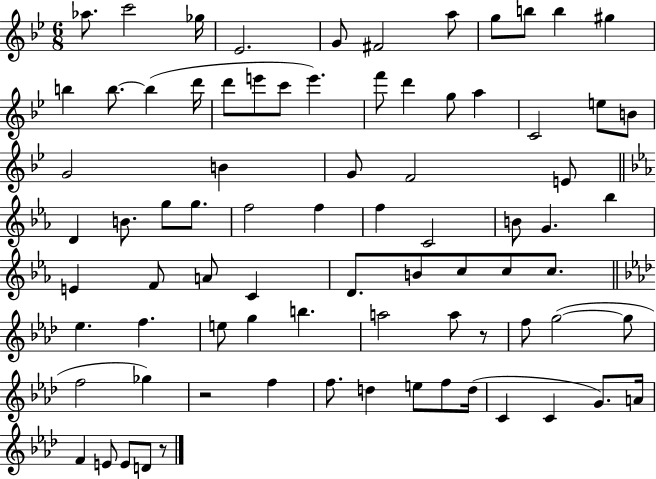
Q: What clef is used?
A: treble